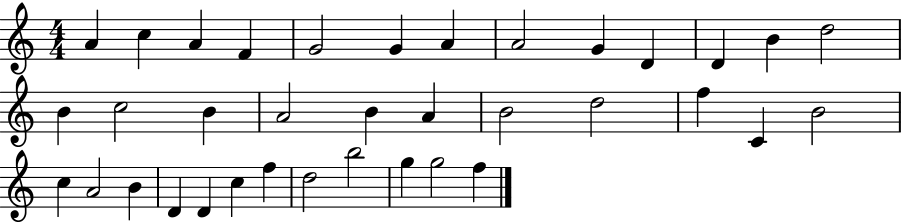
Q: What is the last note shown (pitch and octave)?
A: F5